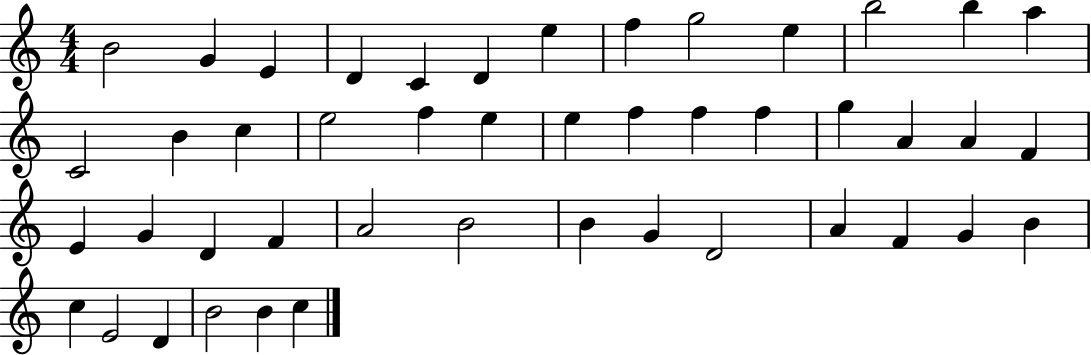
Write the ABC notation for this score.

X:1
T:
M:4/4
L:1/8
K:C
B4 G2 E2 | D2 C2 D2 e2 | f2 g4 e2 | b4 b2 a2 |
C4 B2 c2 | e4 f2 e2 | e2 f2 f2 f2 | g2 A2 A2 F2 |
E2 G2 D2 F2 | A4 B4 | B2 G2 D4 | A2 F2 G2 B2 |
c2 E4 D2 | B4 B2 c2 |]